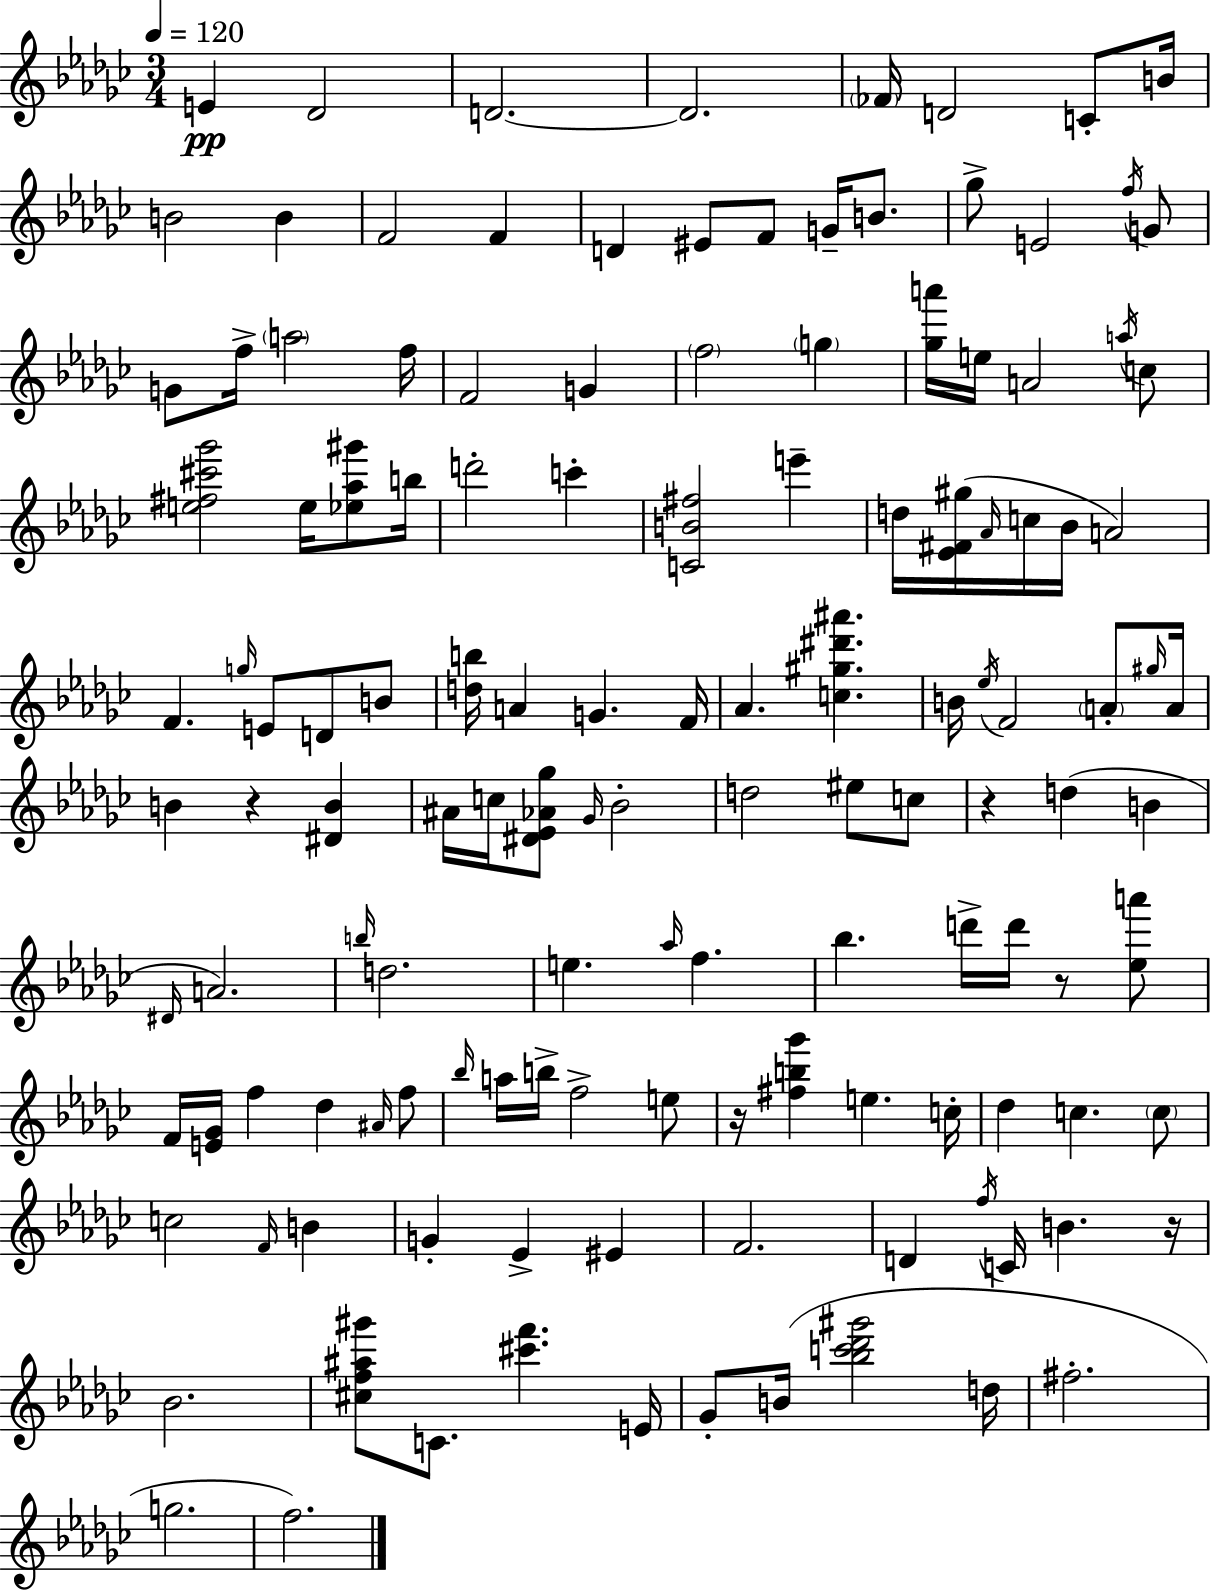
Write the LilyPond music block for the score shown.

{
  \clef treble
  \numericTimeSignature
  \time 3/4
  \key ees \minor
  \tempo 4 = 120
  e'4\pp des'2 | d'2.~ | d'2. | \parenthesize fes'16 d'2 c'8-. b'16 | \break b'2 b'4 | f'2 f'4 | d'4 eis'8 f'8 g'16-- b'8. | ges''8-> e'2 \acciaccatura { f''16 } g'8 | \break g'8 f''16-> \parenthesize a''2 f''16 | f'2 g'4 | \parenthesize f''2 \parenthesize g''4 | <ges'' a'''>16 e''16 a'2 \acciaccatura { a''16 } c''8 | \break <e'' fis'' cis''' ges'''>2 e''16 <ees'' aes'' gis'''>8 b''16 | d'''2-. c'''4-. | <c' b' fis''>2 e'''4-- | d''16 <ees' fis' gis''>16( \grace { aes'16 } c''16 bes'16 a'2) | \break f'4. \grace { g''16 } e'8 d'8 b'8 | <d'' b''>16 a'4 g'4. f'16 | aes'4. <c'' gis'' dis''' ais'''>4. | b'16 \acciaccatura { ees''16 } f'2 \parenthesize a'8-. \grace { gis''16 } a'16 | \break b'4 r4 <dis' b'>4 | ais'16 c''16 <dis' ees' aes' ges''>8 \grace { ges'16 } bes'2-. | d''2 eis''8 c''8 | r4 d''4( b'4 | \break \grace { dis'16 } a'2.) | \grace { b''16 } d''2. | e''4. \grace { aes''16 } f''4. | bes''4. d'''16-> d'''16 r8 <ees'' a'''>8 | \break f'16 <e' ges'>16 f''4 des''4 \grace { ais'16 } f''8 | \grace { bes''16 } a''16 b''16-> f''2-> e''8 | r16 <fis'' b'' ges'''>4 e''4. c''16-. | des''4 c''4. \parenthesize c''8 | \break c''2 \grace { f'16 } b'4 | g'4-. ees'4-> eis'4 | f'2. | d'4 \acciaccatura { f''16 } c'16 b'4. r16 | \break bes'2. | <cis'' f'' ais'' gis'''>8 c'8. <cis''' f'''>4. e'16 | ges'8-. b'16( <bes'' c''' des''' gis'''>2 d''16 | fis''2.-. | \break g''2. | f''2.) | \bar "|."
}